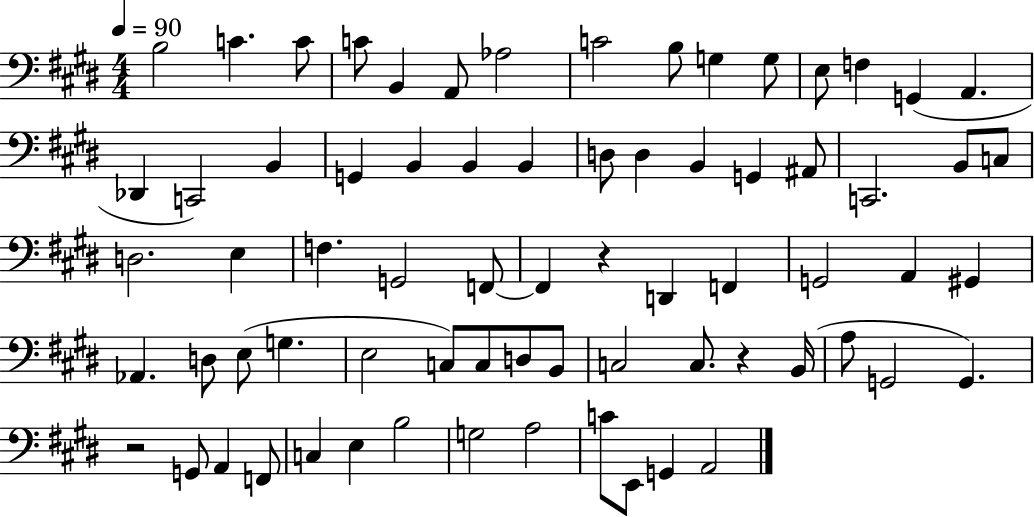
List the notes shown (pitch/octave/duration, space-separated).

B3/h C4/q. C4/e C4/e B2/q A2/e Ab3/h C4/h B3/e G3/q G3/e E3/e F3/q G2/q A2/q. Db2/q C2/h B2/q G2/q B2/q B2/q B2/q D3/e D3/q B2/q G2/q A#2/e C2/h. B2/e C3/e D3/h. E3/q F3/q. G2/h F2/e F2/q R/q D2/q F2/q G2/h A2/q G#2/q Ab2/q. D3/e E3/e G3/q. E3/h C3/e C3/e D3/e B2/e C3/h C3/e. R/q B2/s A3/e G2/h G2/q. R/h G2/e A2/q F2/e C3/q E3/q B3/h G3/h A3/h C4/e E2/e G2/q A2/h